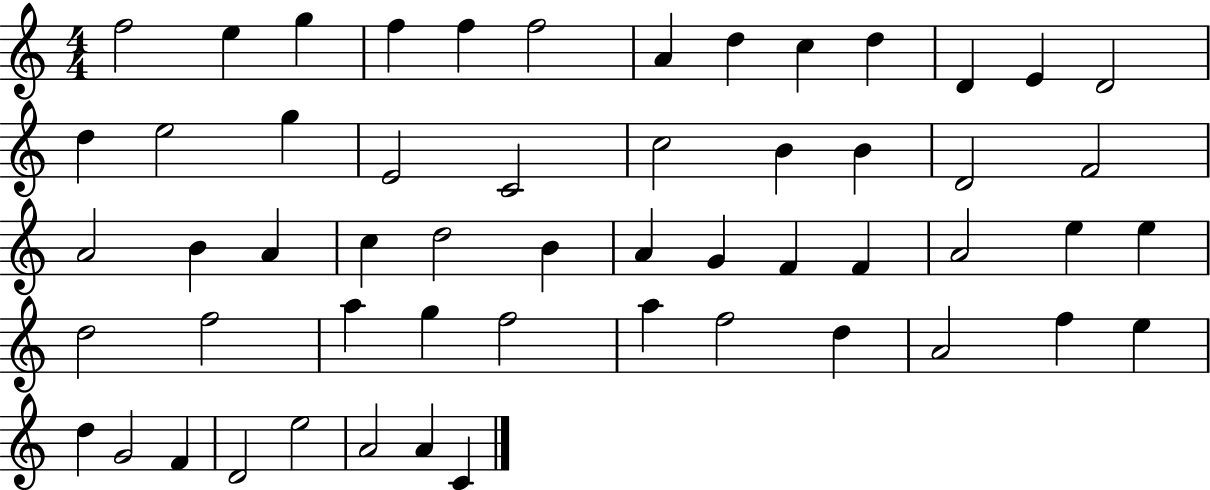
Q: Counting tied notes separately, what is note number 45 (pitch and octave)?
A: A4